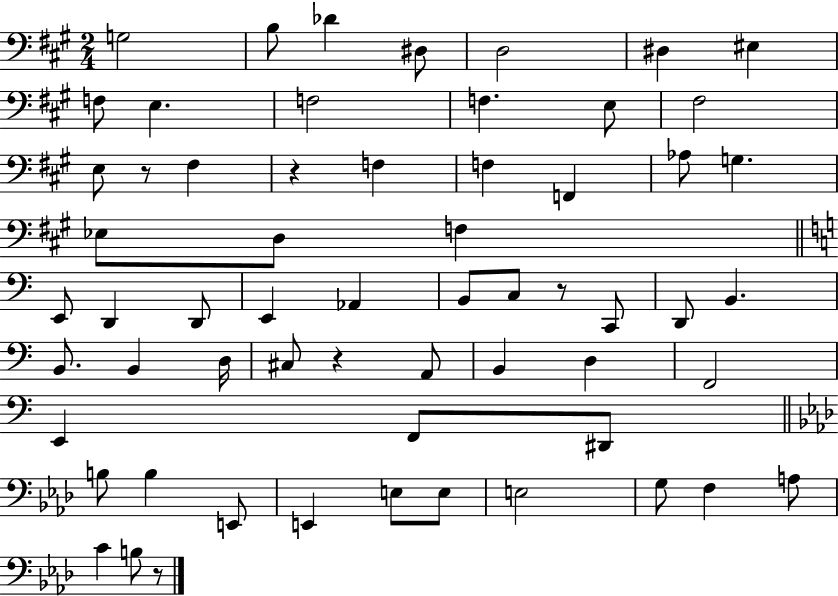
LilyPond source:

{
  \clef bass
  \numericTimeSignature
  \time 2/4
  \key a \major
  g2 | b8 des'4 dis8 | d2 | dis4 eis4 | \break f8 e4. | f2 | f4. e8 | fis2 | \break e8 r8 fis4 | r4 f4 | f4 f,4 | aes8 g4. | \break ees8 d8 f4 | \bar "||" \break \key a \minor e,8 d,4 d,8 | e,4 aes,4 | b,8 c8 r8 c,8 | d,8 b,4. | \break b,8. b,4 d16 | cis8 r4 a,8 | b,4 d4 | f,2 | \break e,4 f,8 dis,8 | \bar "||" \break \key aes \major b8 b4 e,8 | e,4 e8 e8 | e2 | g8 f4 a8 | \break c'4 b8 r8 | \bar "|."
}